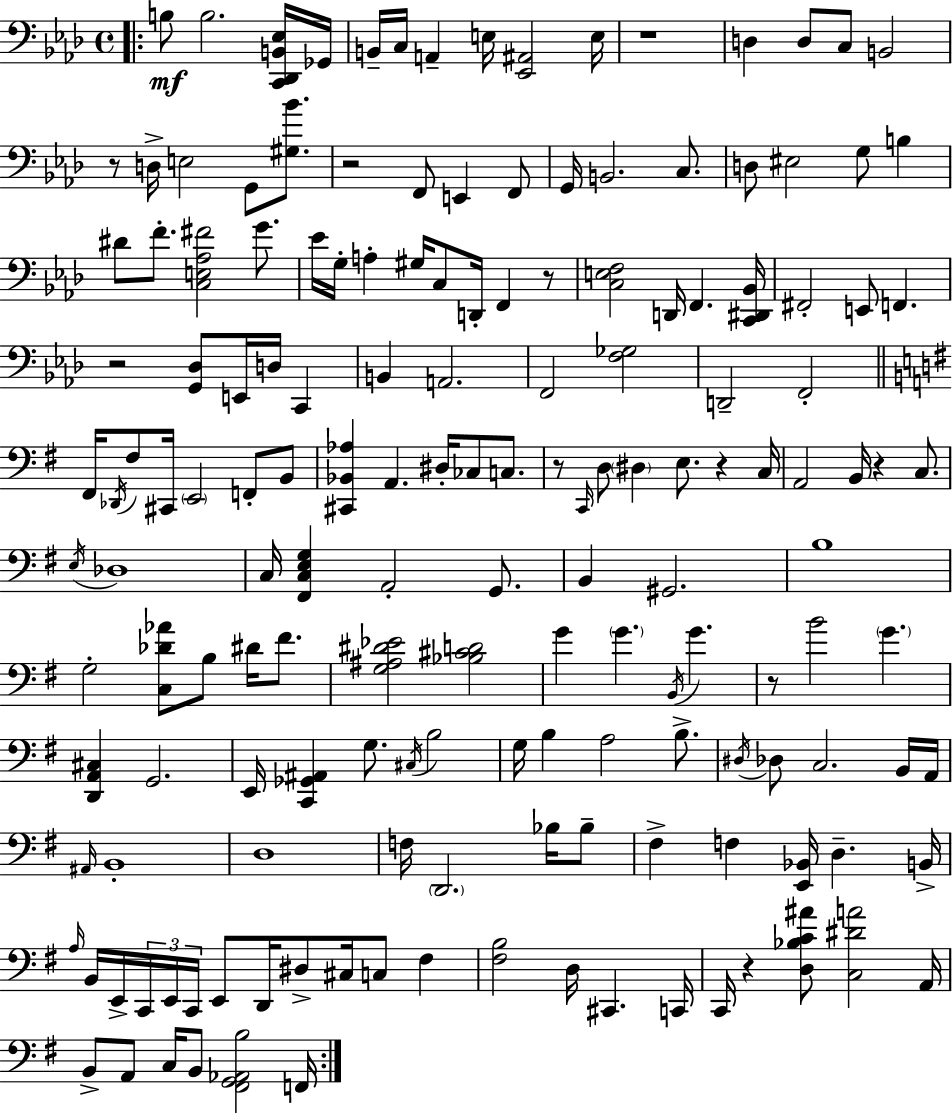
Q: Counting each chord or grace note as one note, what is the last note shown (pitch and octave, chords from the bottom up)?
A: F2